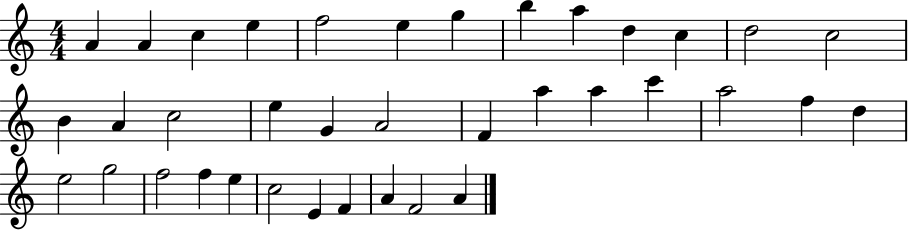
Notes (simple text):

A4/q A4/q C5/q E5/q F5/h E5/q G5/q B5/q A5/q D5/q C5/q D5/h C5/h B4/q A4/q C5/h E5/q G4/q A4/h F4/q A5/q A5/q C6/q A5/h F5/q D5/q E5/h G5/h F5/h F5/q E5/q C5/h E4/q F4/q A4/q F4/h A4/q